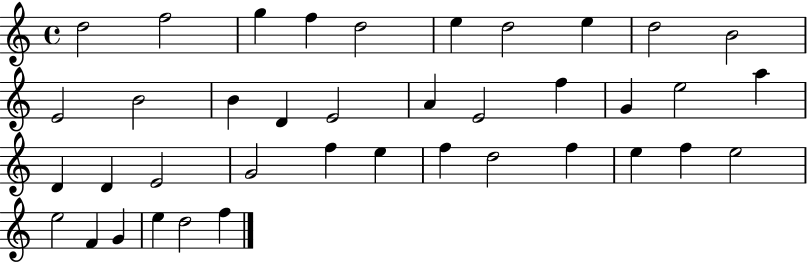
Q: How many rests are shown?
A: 0